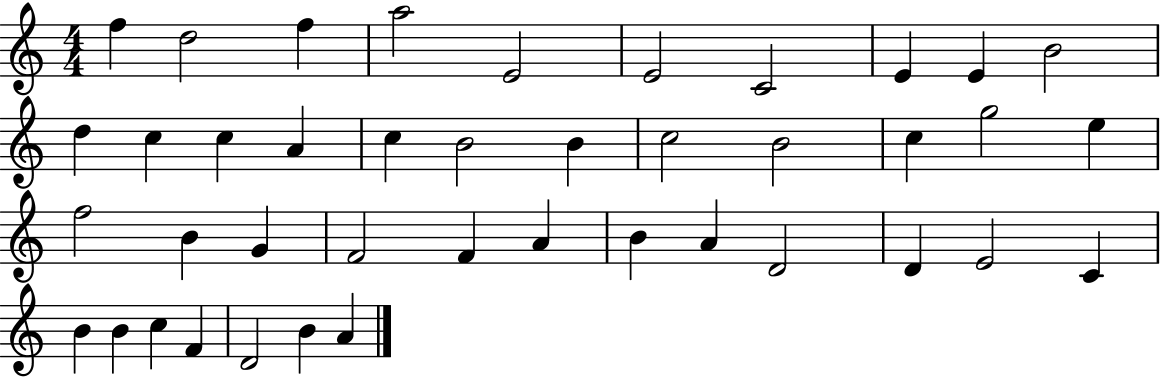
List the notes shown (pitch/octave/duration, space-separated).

F5/q D5/h F5/q A5/h E4/h E4/h C4/h E4/q E4/q B4/h D5/q C5/q C5/q A4/q C5/q B4/h B4/q C5/h B4/h C5/q G5/h E5/q F5/h B4/q G4/q F4/h F4/q A4/q B4/q A4/q D4/h D4/q E4/h C4/q B4/q B4/q C5/q F4/q D4/h B4/q A4/q